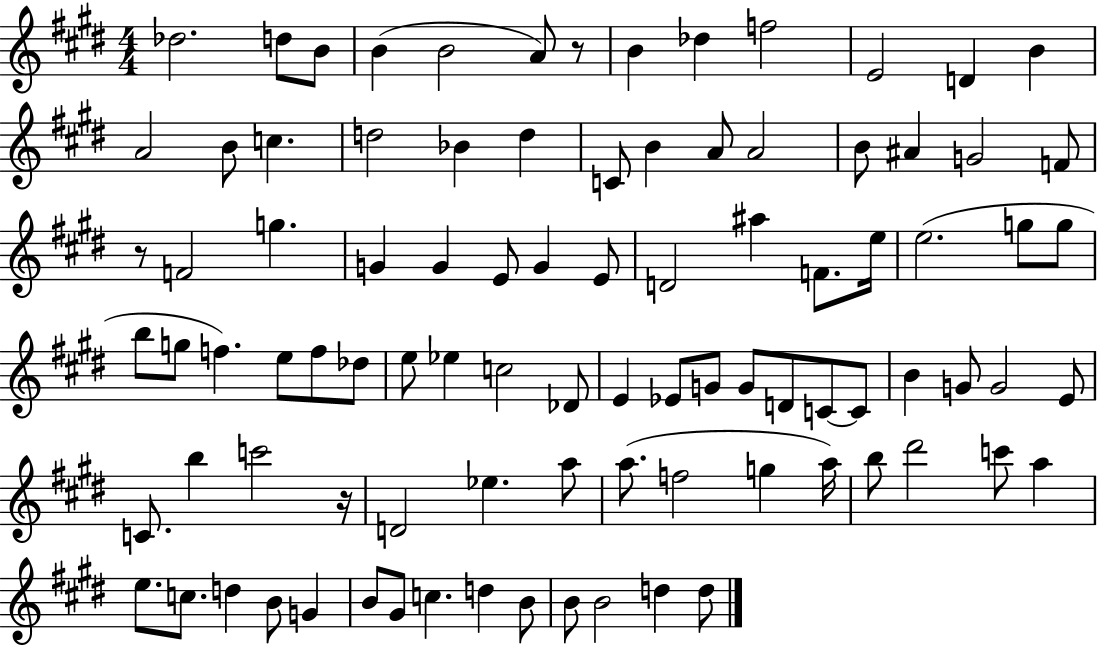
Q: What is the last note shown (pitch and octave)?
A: D5